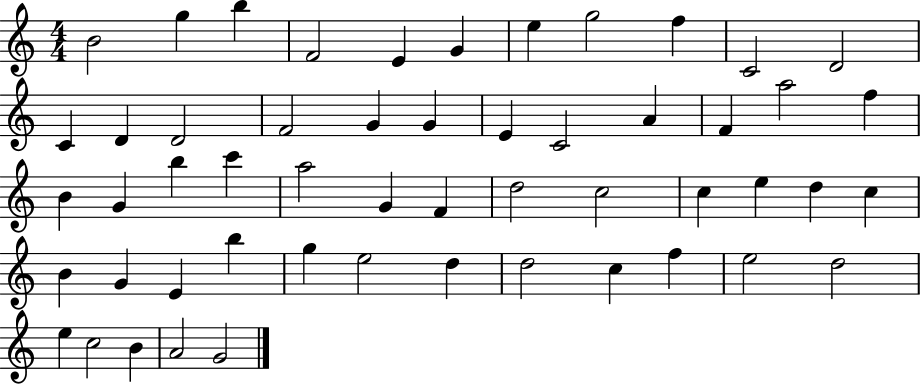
{
  \clef treble
  \numericTimeSignature
  \time 4/4
  \key c \major
  b'2 g''4 b''4 | f'2 e'4 g'4 | e''4 g''2 f''4 | c'2 d'2 | \break c'4 d'4 d'2 | f'2 g'4 g'4 | e'4 c'2 a'4 | f'4 a''2 f''4 | \break b'4 g'4 b''4 c'''4 | a''2 g'4 f'4 | d''2 c''2 | c''4 e''4 d''4 c''4 | \break b'4 g'4 e'4 b''4 | g''4 e''2 d''4 | d''2 c''4 f''4 | e''2 d''2 | \break e''4 c''2 b'4 | a'2 g'2 | \bar "|."
}